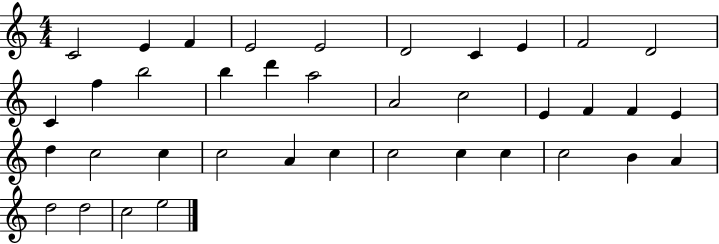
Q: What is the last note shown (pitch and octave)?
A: E5